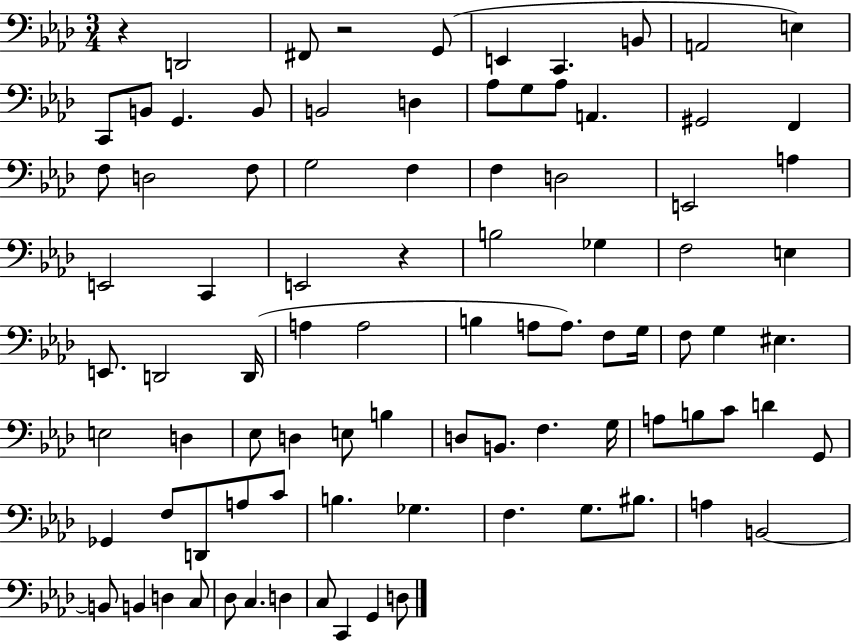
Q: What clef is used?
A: bass